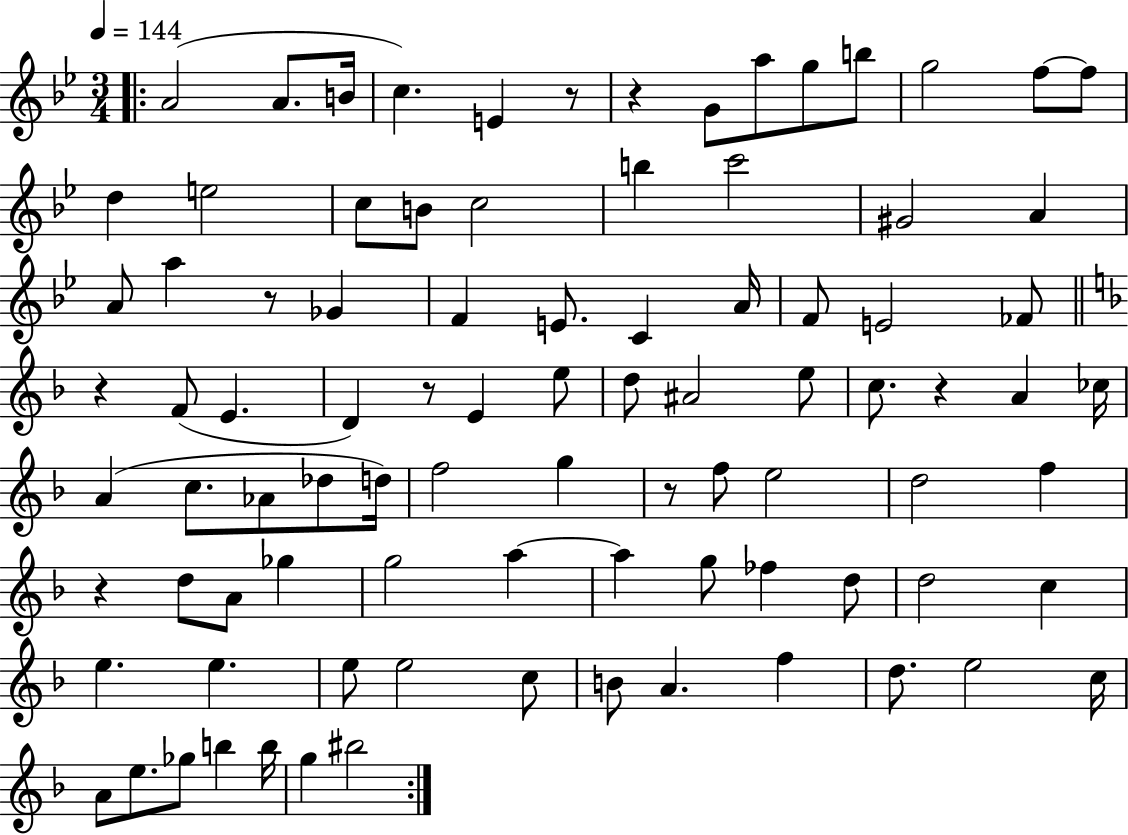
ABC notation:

X:1
T:
M:3/4
L:1/8
Q:1/4=144
K:Bb
|: (A4 A3/2 =B/2 | c3) =E2 z | z2 G a g =b | g4 f- f |
d2 =e4 | c =B c4 | =b2 c'4 | ^G4 A2 |
A a2 z _G2 | F2 =E3/2 C2 A/2 | F =E4 _F ||
K:F
z2 (F E3 | D2) z E2 e | d ^A4 e | c3/2 z2 A2 _c/2 |
(A2 c3/2 _A _d =d/2) | f4 g2 | z f e4 | d4 f2 |
z2 d A _g2 | g4 a2- | a2 g _f2 d | d4 c2 |
e3 e3 | e e4 c | =B A3 f2 | d3/2 e4 c/2 |
A e3/2 _g =b2 =b/2 | g2 ^b4 :|